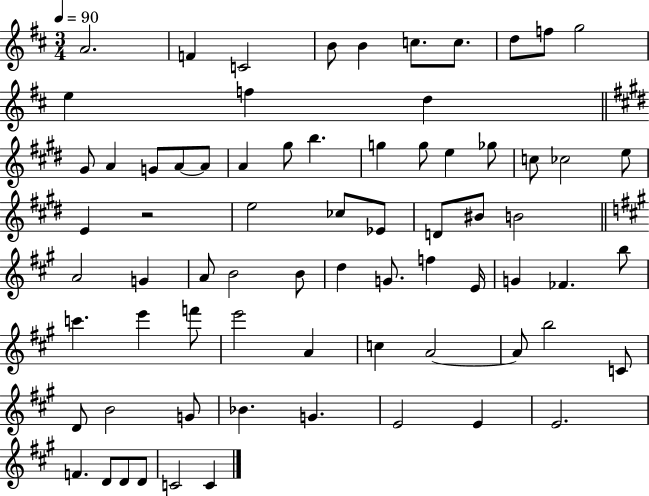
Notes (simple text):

A4/h. F4/q C4/h B4/e B4/q C5/e. C5/e. D5/e F5/e G5/h E5/q F5/q D5/q G#4/e A4/q G4/e A4/e A4/e A4/q G#5/e B5/q. G5/q G5/e E5/q Gb5/e C5/e Cb5/h E5/e E4/q R/h E5/h Cb5/e Eb4/e D4/e B#4/e B4/h A4/h G4/q A4/e B4/h B4/e D5/q G4/e. F5/q E4/s G4/q Fb4/q. B5/e C6/q. E6/q F6/e E6/h A4/q C5/q A4/h A4/e B5/h C4/e D4/e B4/h G4/e Bb4/q. G4/q. E4/h E4/q E4/h. F4/q. D4/e D4/e D4/e C4/h C4/q